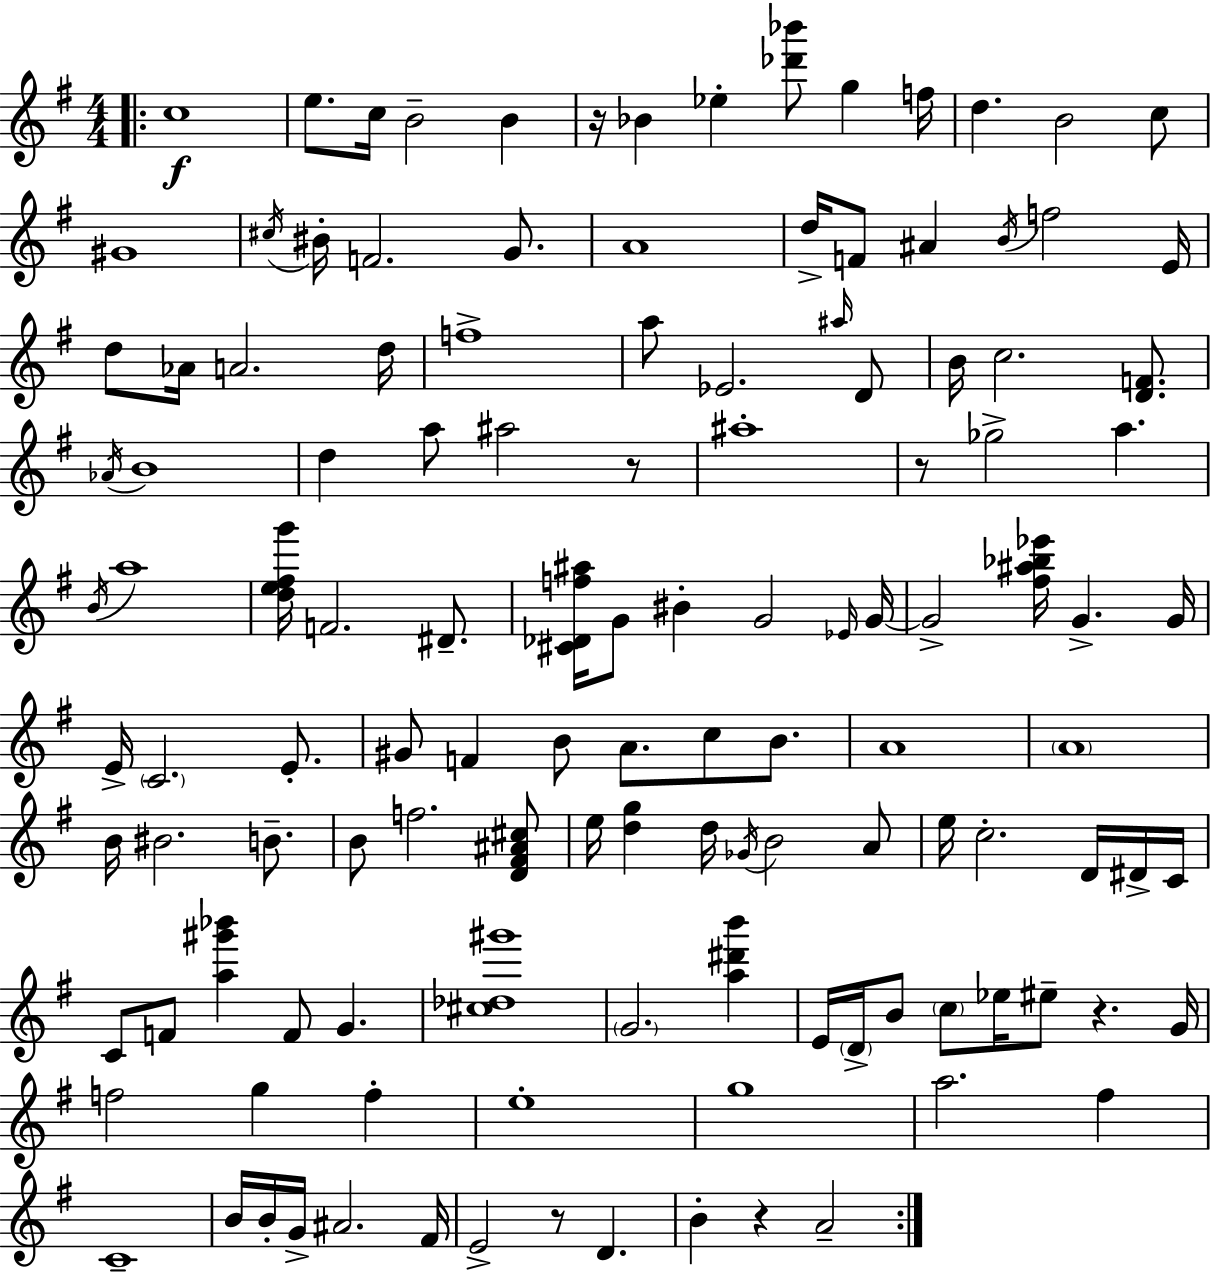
X:1
T:
M:4/4
L:1/8
K:G
|: !f!c8 | e3/2 c/2 !tenuto!B4 B2 | z/2 _B2 ._e2 [_d'_b'] g2 =f/2 | d3 B4 c |
^G8 | {/^c/2} .^B/2 =F6 G3/2 | A8 | !accent!d/2 =F ^A2 {/B/2} =f4 E/2 |
d _A/2 =A6 d/2 | !accent!=f8 | a _E6 {^a/2} D | B/2 c6 [D=F]3/2 |
{/_A/2} B8 | d2 a ^a4 z | .^a8 | z !accent!_g4 a3 |
{/B/2} a8 | [defg']/2 =F6 !tenuto!^D3/2 | [^C_D=f^a]/2 G .^B2 G4 {_E/2} G/2- | !accent!G4 [f^a_b_e']/2 !accent!G3 G/2 |
!accent!E/2 C6 .E3/2 | ^G =F2 B A3/2 c B3/2 | A8 | A8 |
B/2 ^B6 !tenuto!=B3/2 | B =f6 [D^F^A^c] | e/2 [dg]2 d/2 {/_G/2} B4 A | e/2 .c6 D/2 !accent!^D/2 C/2 |
C =F [a^g'_b']2 =F =G3 | [^c_d^g']8 | G6 [a^d'b']2 | E/2 !accent!D/2 B c _e/2 !tenuto!^e z3 G/2 |
=f4 g2 .=f2 | .e8 | g8 | a6 f2 |
!tenuto!C8 | B/2 .B/2 !accent!G/2 ^A6 F/2 | !accent!E4 z D3 | .B2 z2 !tenuto!A4 :|